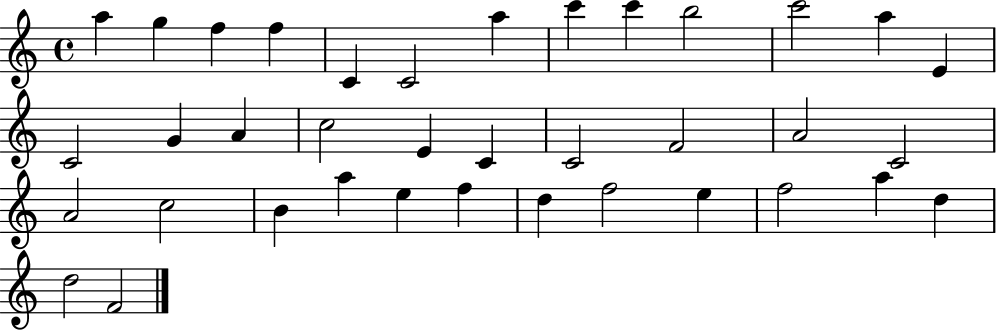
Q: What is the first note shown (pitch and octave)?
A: A5